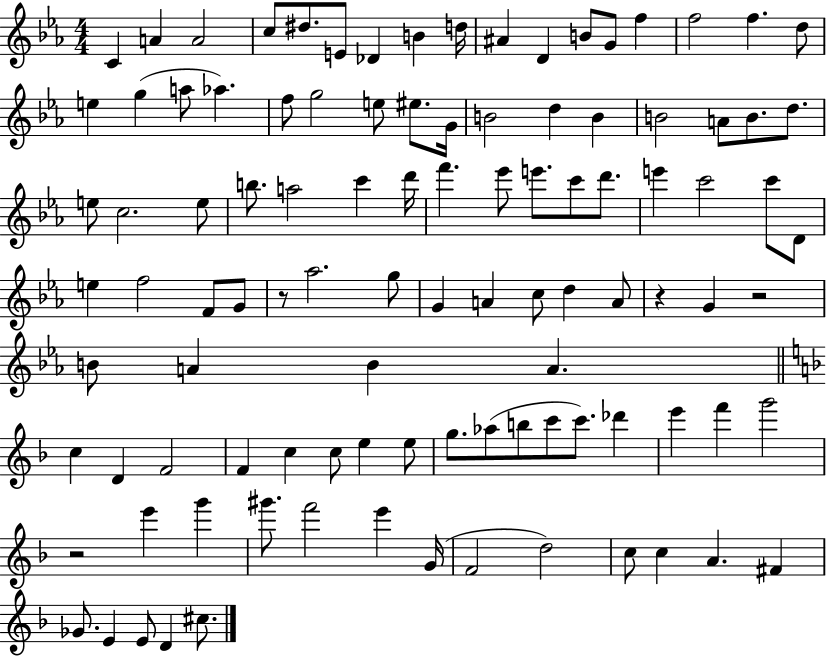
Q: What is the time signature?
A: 4/4